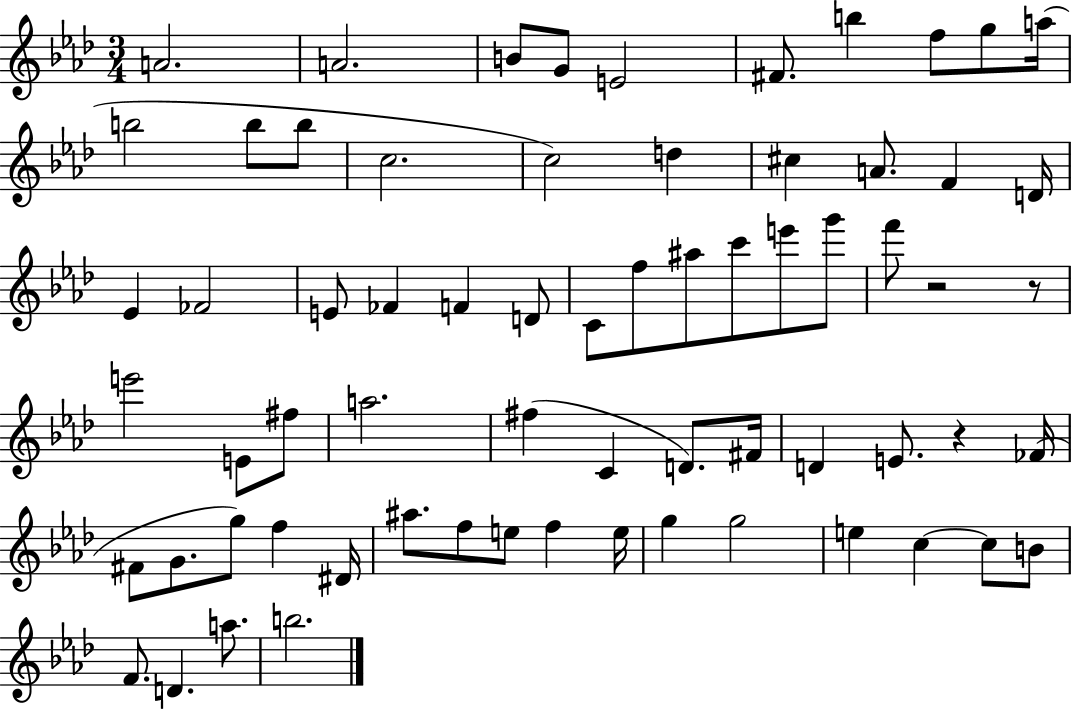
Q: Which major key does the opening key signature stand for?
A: Ab major